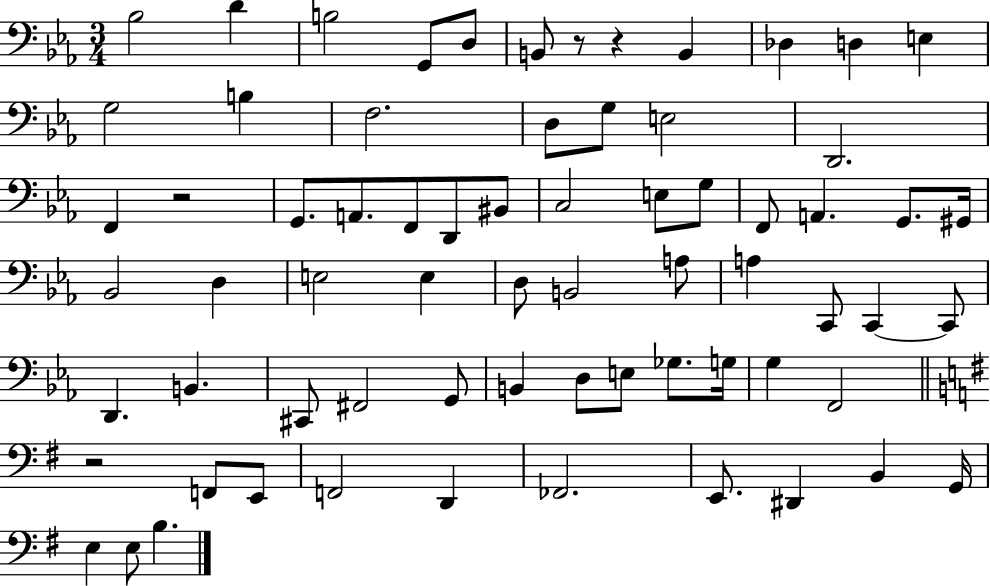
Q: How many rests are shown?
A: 4